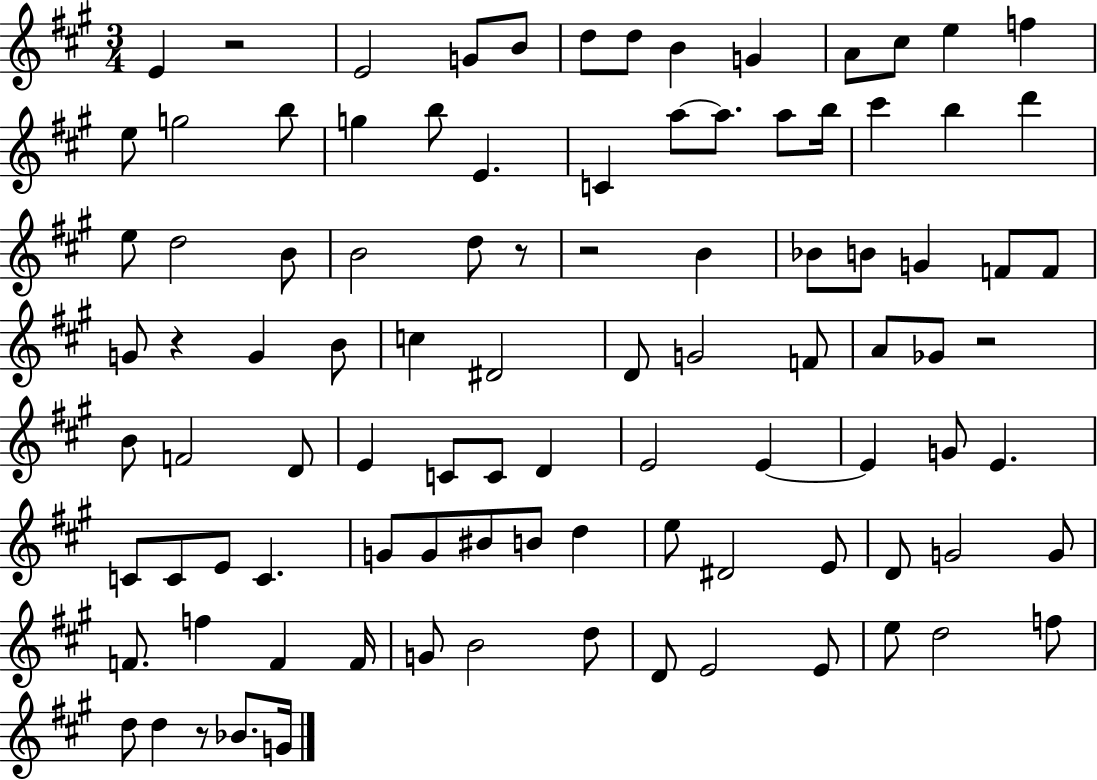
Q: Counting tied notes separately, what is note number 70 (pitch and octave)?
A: D#4